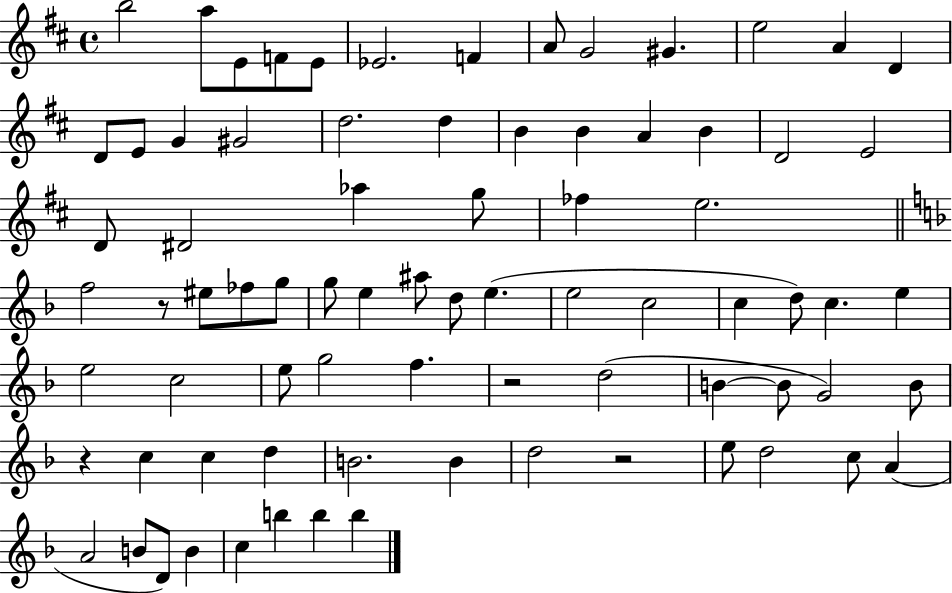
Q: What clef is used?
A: treble